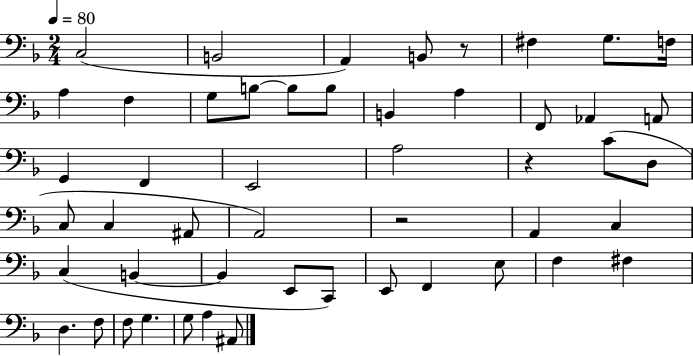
X:1
T:
M:2/4
L:1/8
Q:1/4=80
K:F clef=bass
(C,4 | =B,,4 | A,,2) =B,, z | ^F,2 G,3/2 =F,/2 |
A,2 F,2 | G, =B,- =B, =B, | =B,,2 A,2 | F,, _A,,2 =A,, |
G,,2 F,,2 | E,,4 | A,4 | z2 (C D, |
C, C,2 ^A,, | A,,4) | z4 | A,,2 C,2 |
(C,2 =B,,2- | =B,,2 E,, C,,) | E,, F,,2 E, | F,2 ^F,2 |
D,3 F, | F, G,3 | G, A,2 ^A,, |]